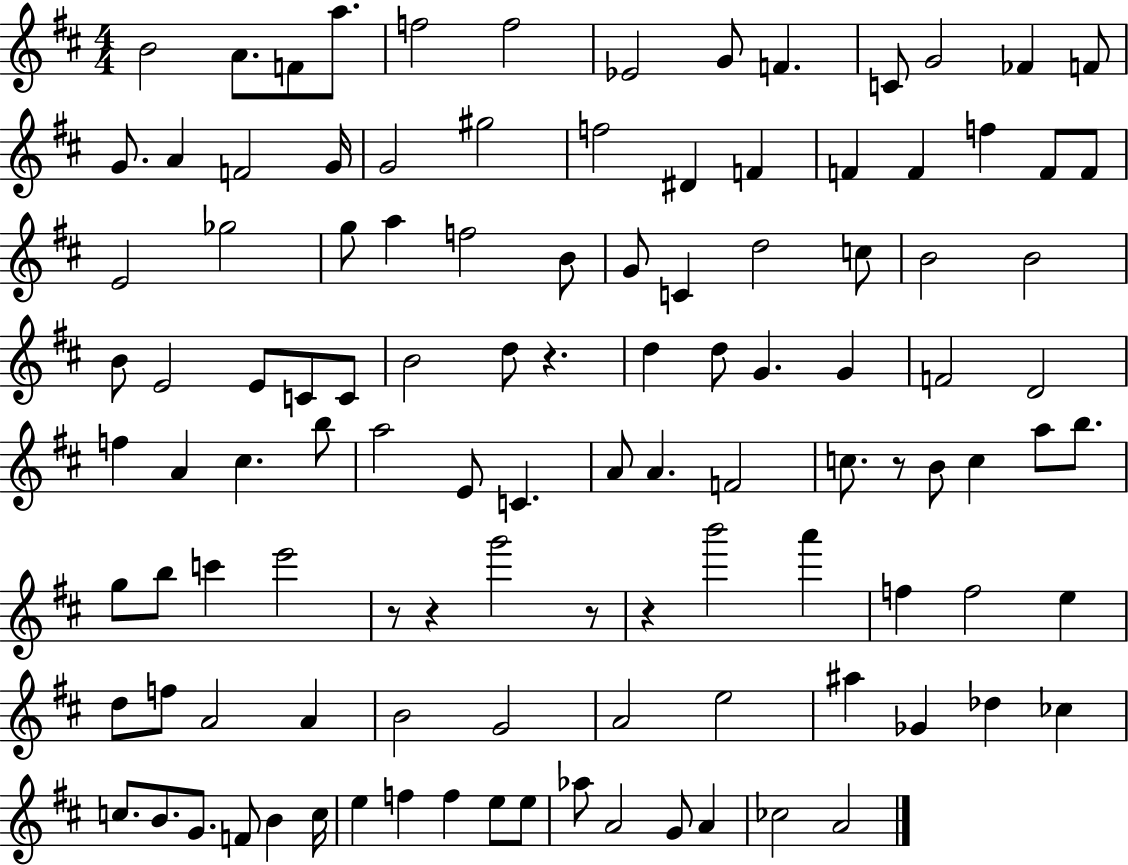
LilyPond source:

{
  \clef treble
  \numericTimeSignature
  \time 4/4
  \key d \major
  b'2 a'8. f'8 a''8. | f''2 f''2 | ees'2 g'8 f'4. | c'8 g'2 fes'4 f'8 | \break g'8. a'4 f'2 g'16 | g'2 gis''2 | f''2 dis'4 f'4 | f'4 f'4 f''4 f'8 f'8 | \break e'2 ges''2 | g''8 a''4 f''2 b'8 | g'8 c'4 d''2 c''8 | b'2 b'2 | \break b'8 e'2 e'8 c'8 c'8 | b'2 d''8 r4. | d''4 d''8 g'4. g'4 | f'2 d'2 | \break f''4 a'4 cis''4. b''8 | a''2 e'8 c'4. | a'8 a'4. f'2 | c''8. r8 b'8 c''4 a''8 b''8. | \break g''8 b''8 c'''4 e'''2 | r8 r4 g'''2 r8 | r4 b'''2 a'''4 | f''4 f''2 e''4 | \break d''8 f''8 a'2 a'4 | b'2 g'2 | a'2 e''2 | ais''4 ges'4 des''4 ces''4 | \break c''8. b'8. g'8. f'8 b'4 c''16 | e''4 f''4 f''4 e''8 e''8 | aes''8 a'2 g'8 a'4 | ces''2 a'2 | \break \bar "|."
}